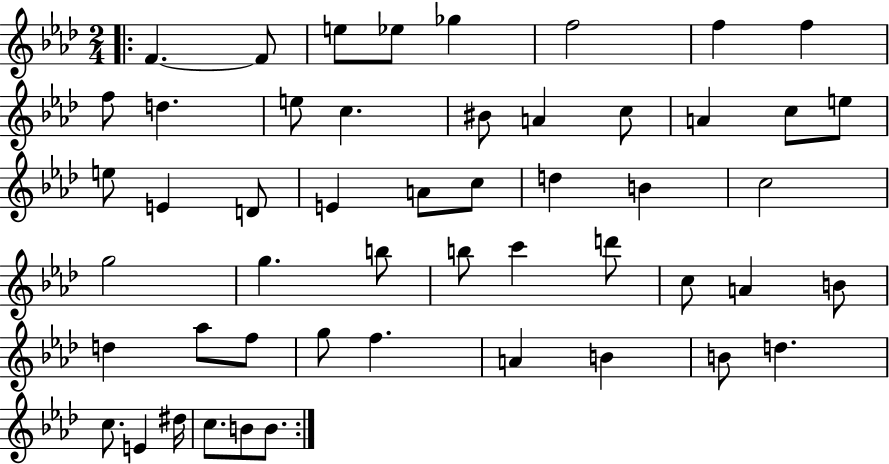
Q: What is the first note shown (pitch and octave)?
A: F4